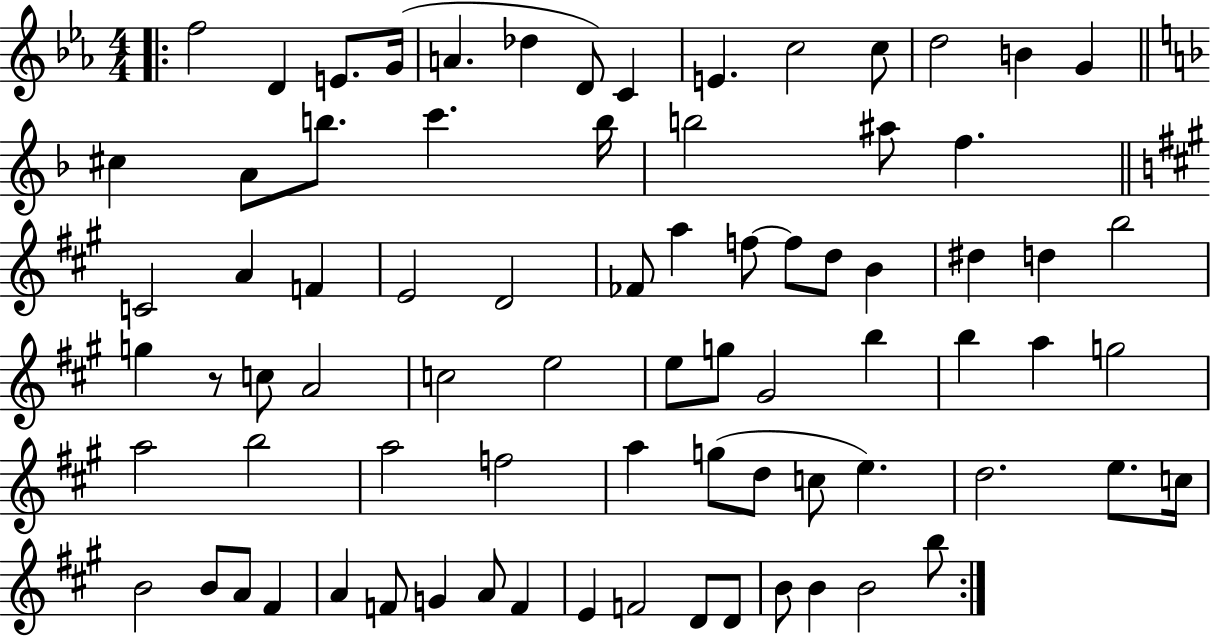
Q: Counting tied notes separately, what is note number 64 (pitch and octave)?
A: F#4